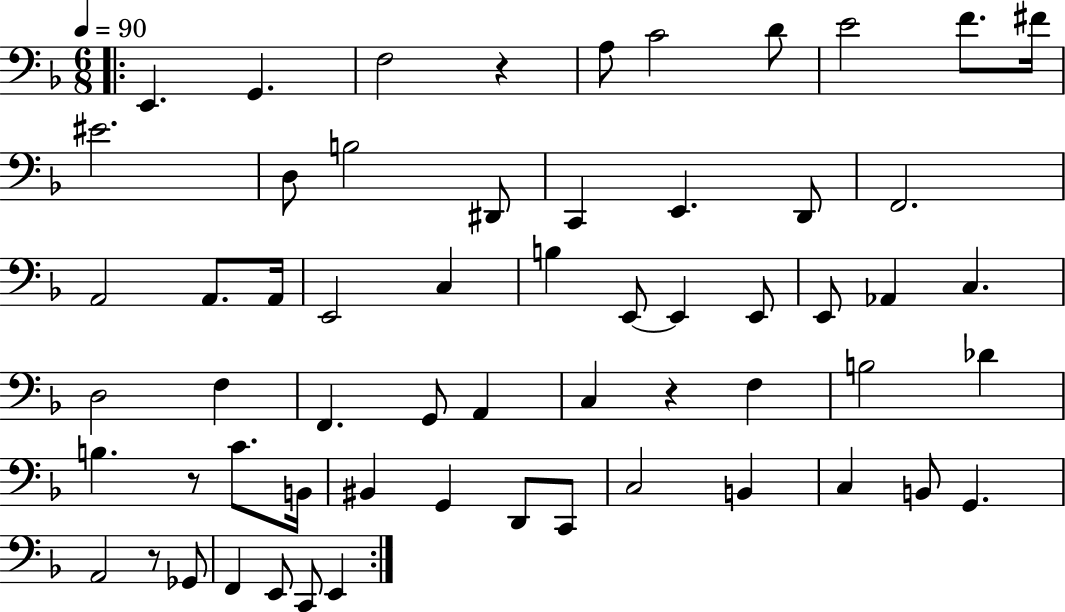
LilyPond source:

{
  \clef bass
  \numericTimeSignature
  \time 6/8
  \key f \major
  \tempo 4 = 90
  \repeat volta 2 { \bar ".|:" e,4. g,4. | f2 r4 | a8 c'2 d'8 | e'2 f'8. fis'16 | \break eis'2. | d8 b2 dis,8 | c,4 e,4. d,8 | f,2. | \break a,2 a,8. a,16 | e,2 c4 | b4 e,8~ e,4 e,8 | e,8 aes,4 c4. | \break d2 f4 | f,4. g,8 a,4 | c4 r4 f4 | b2 des'4 | \break b4. r8 c'8. b,16 | bis,4 g,4 d,8 c,8 | c2 b,4 | c4 b,8 g,4. | \break a,2 r8 ges,8 | f,4 e,8 c,8 e,4 | }
}